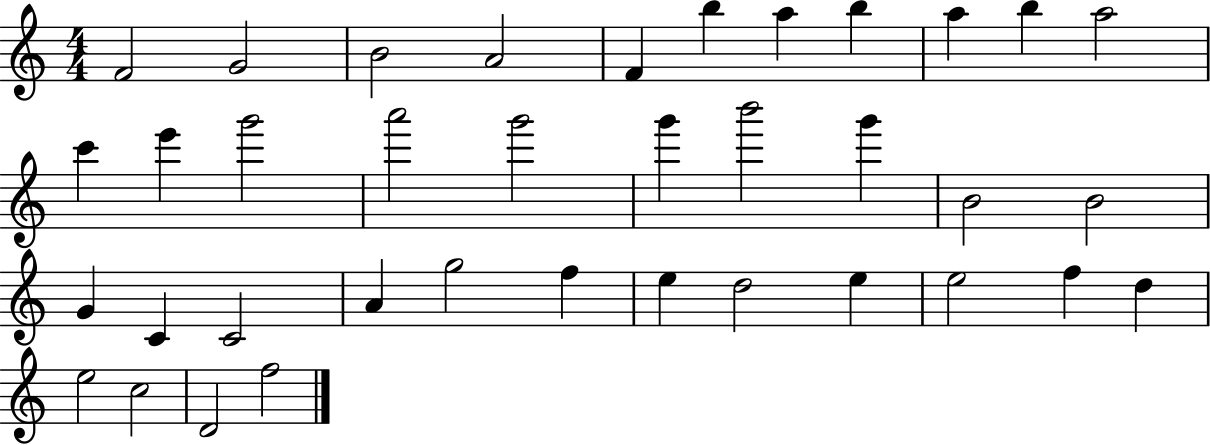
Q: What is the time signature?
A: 4/4